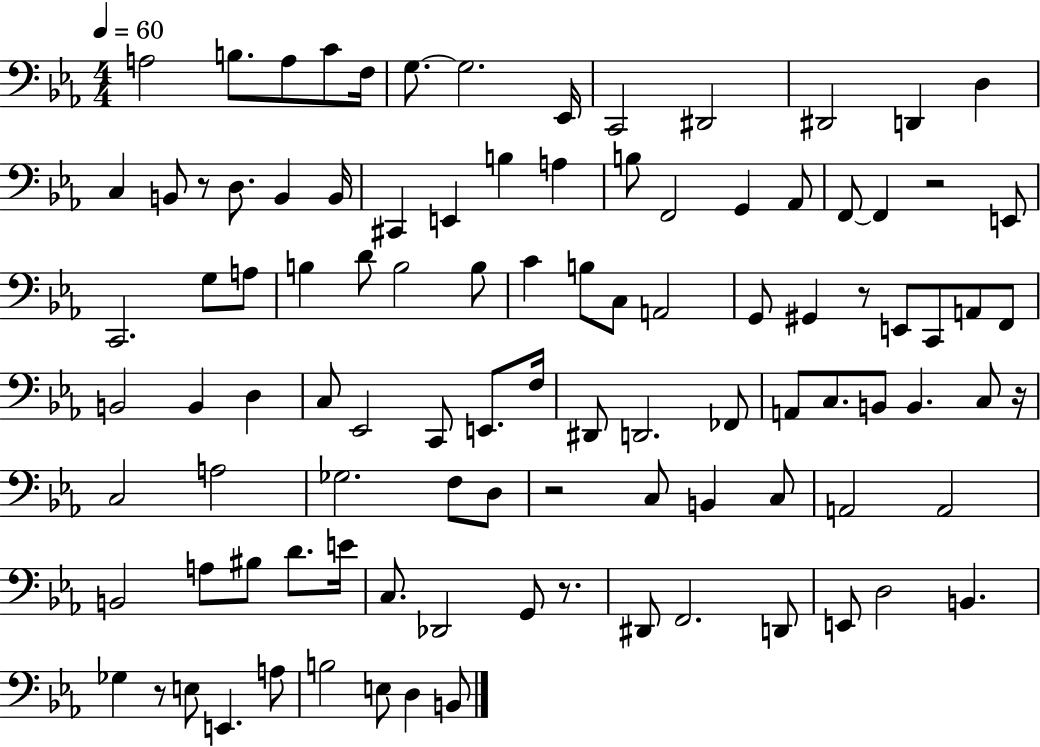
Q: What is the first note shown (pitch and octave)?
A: A3